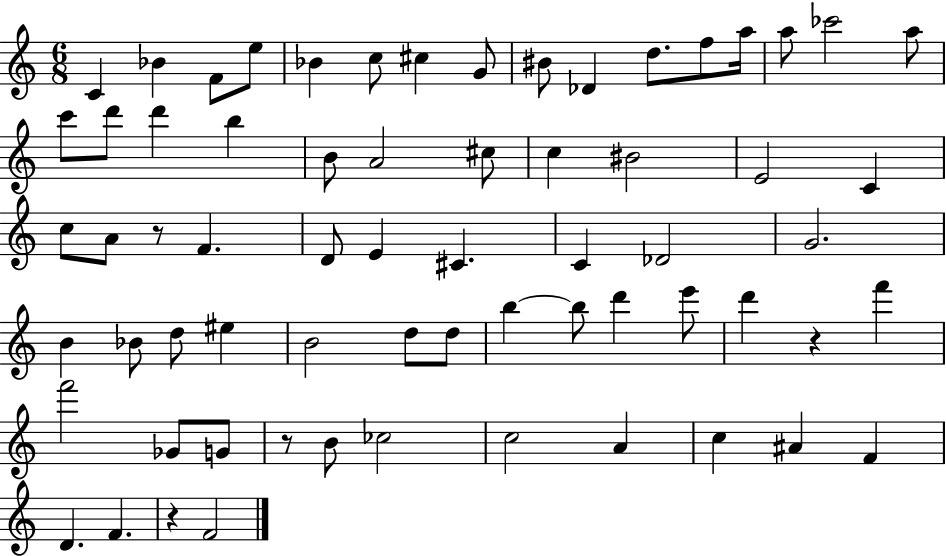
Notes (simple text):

C4/q Bb4/q F4/e E5/e Bb4/q C5/e C#5/q G4/e B#4/e Db4/q D5/e. F5/e A5/s A5/e Cb6/h A5/e C6/e D6/e D6/q B5/q B4/e A4/h C#5/e C5/q B#4/h E4/h C4/q C5/e A4/e R/e F4/q. D4/e E4/q C#4/q. C4/q Db4/h G4/h. B4/q Bb4/e D5/e E#5/q B4/h D5/e D5/e B5/q B5/e D6/q E6/e D6/q R/q F6/q F6/h Gb4/e G4/e R/e B4/e Cb5/h C5/h A4/q C5/q A#4/q F4/q D4/q. F4/q. R/q F4/h